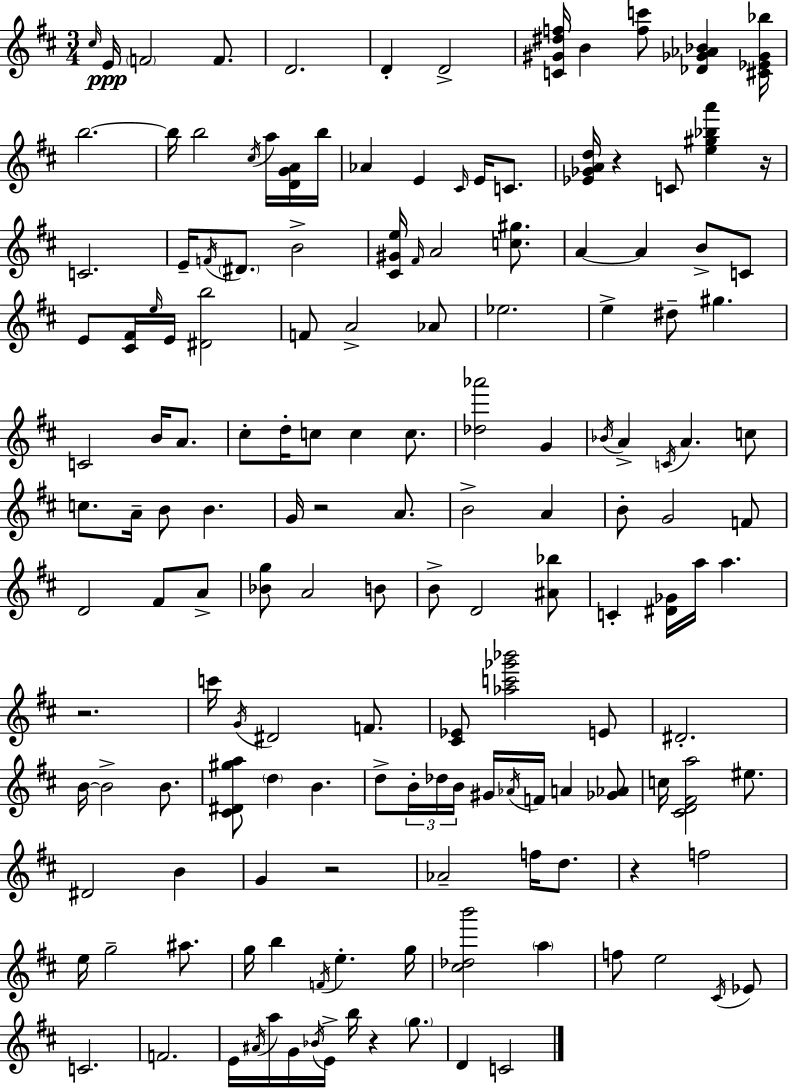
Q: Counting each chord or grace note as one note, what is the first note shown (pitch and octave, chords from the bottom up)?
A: C#5